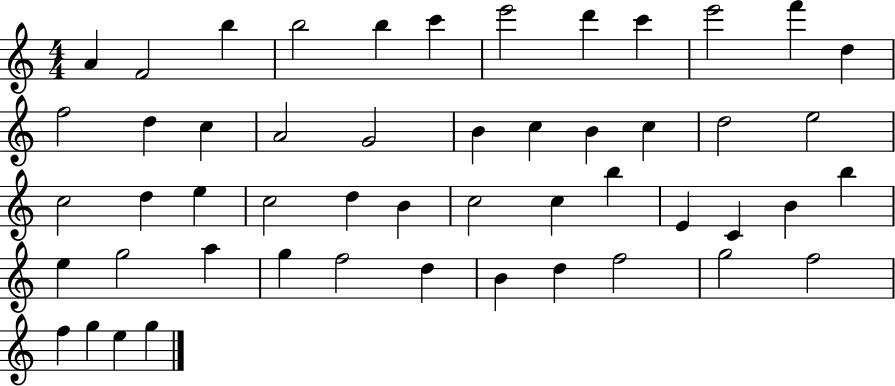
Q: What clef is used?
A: treble